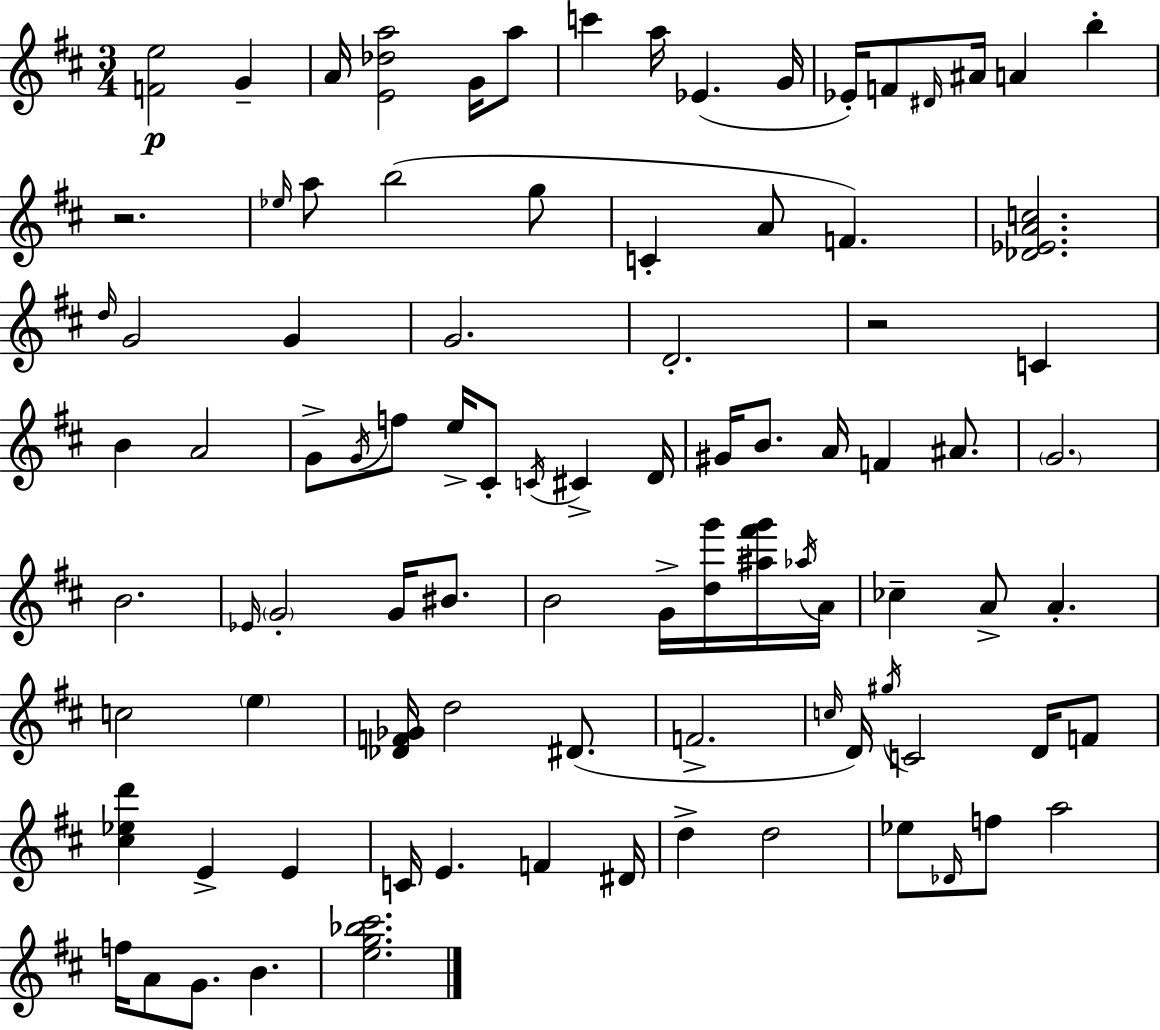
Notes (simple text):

[F4,E5]/h G4/q A4/s [E4,Db5,A5]/h G4/s A5/e C6/q A5/s Eb4/q. G4/s Eb4/s F4/e {D#4/s} A#4/s A4/q B5/q R/h. {Eb5/s} A5/e B5/h G5/e C4/q A4/e F4/q. [Db4,Eb4,A4,C5]/h. {D5/s} G4/h G4/q G4/h. D4/h. R/h C4/q B4/q A4/h G4/e {G4/s} F5/e E5/s C#4/e {C4/s} C#4/q D4/s G#4/s B4/e. A4/s F4/q A#4/e. G4/h. B4/h. {Eb4/s} G4/h G4/s B#4/e. B4/h G4/s [D5,G6]/s [A#5,F#6,G6]/s {Ab5/s} A4/s Cb5/q A4/e A4/q. C5/h E5/q [Db4,F4,Gb4]/s D5/h D#4/e. F4/h. {C5/s} D4/s {G#5/s} C4/h D4/s F4/e [C#5,Eb5,D6]/q E4/q E4/q C4/s E4/q. F4/q D#4/s D5/q D5/h Eb5/e {Db4/s} F5/e A5/h F5/s A4/e G4/e. B4/q. [E5,G5,Bb5,C#6]/h.